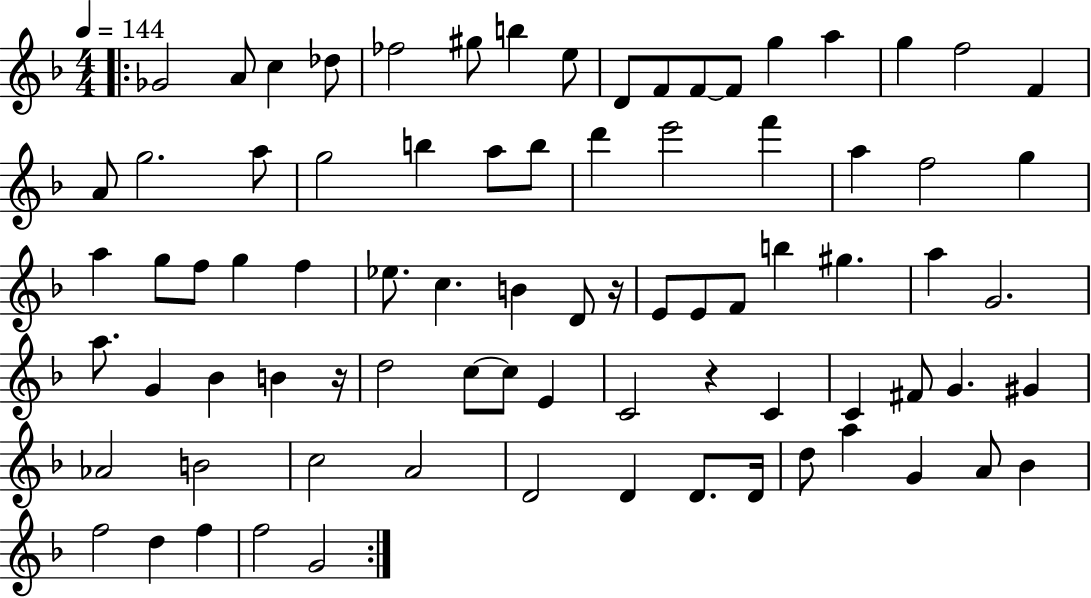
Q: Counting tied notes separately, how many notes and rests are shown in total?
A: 81